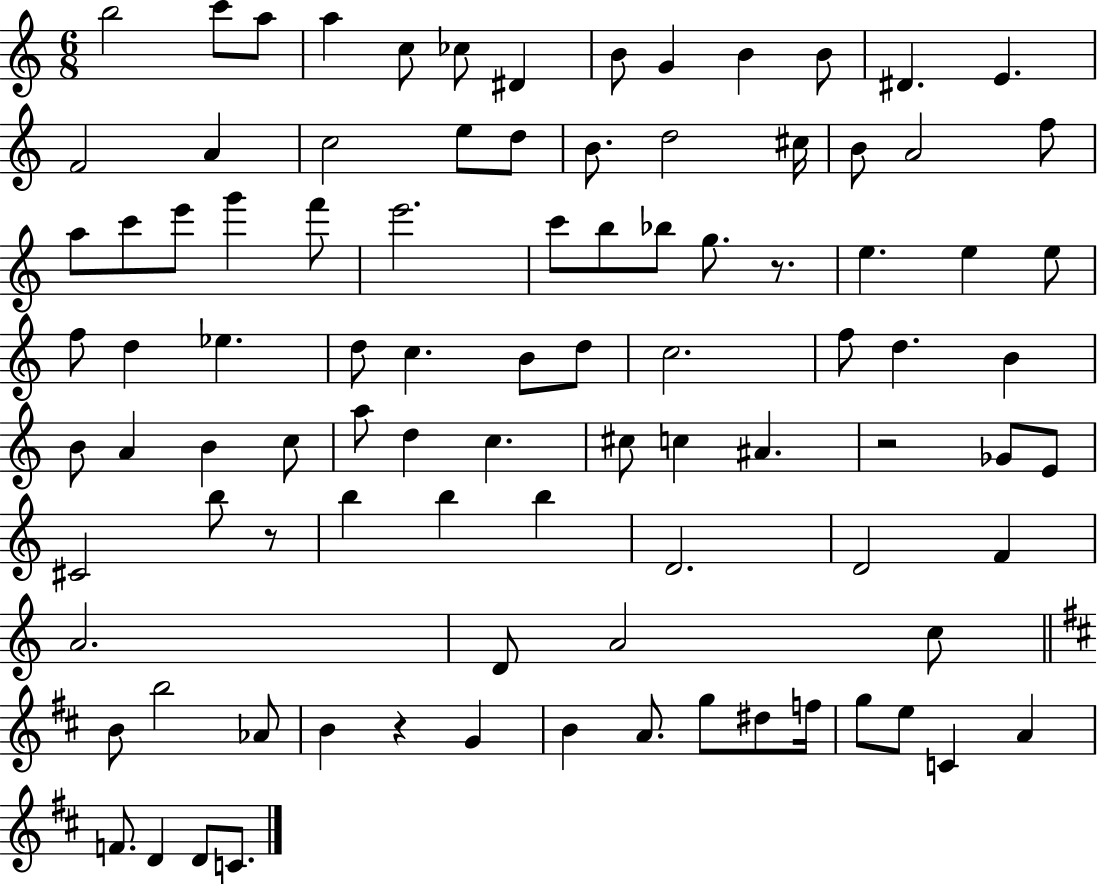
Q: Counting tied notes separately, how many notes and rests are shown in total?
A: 94